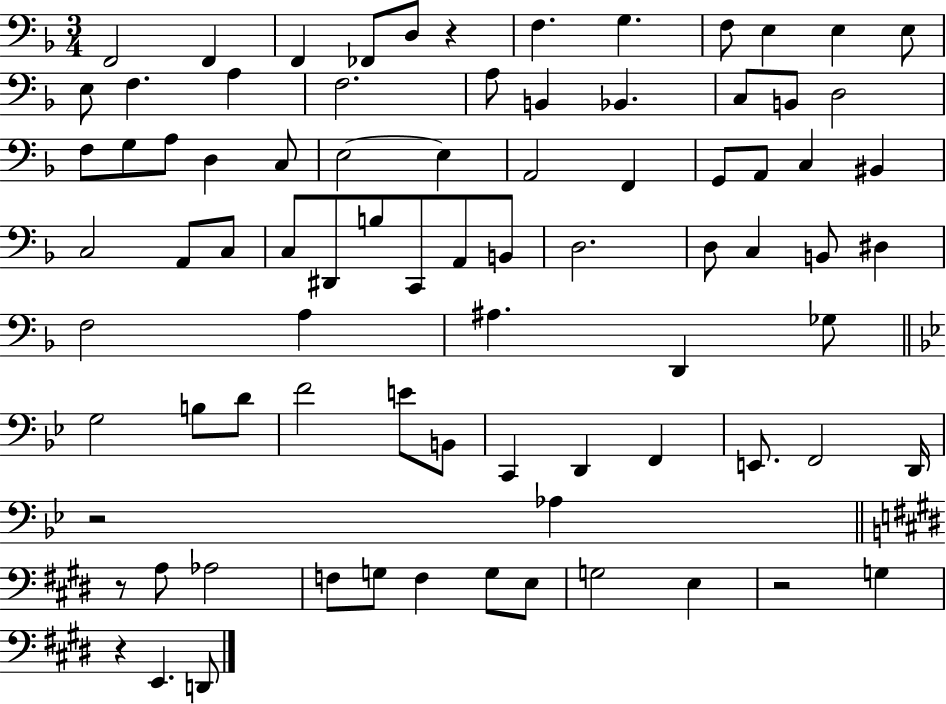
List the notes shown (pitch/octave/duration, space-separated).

F2/h F2/q F2/q Fb2/e D3/e R/q F3/q. G3/q. F3/e E3/q E3/q E3/e E3/e F3/q. A3/q F3/h. A3/e B2/q Bb2/q. C3/e B2/e D3/h F3/e G3/e A3/e D3/q C3/e E3/h E3/q A2/h F2/q G2/e A2/e C3/q B#2/q C3/h A2/e C3/e C3/e D#2/e B3/e C2/e A2/e B2/e D3/h. D3/e C3/q B2/e D#3/q F3/h A3/q A#3/q. D2/q Gb3/e G3/h B3/e D4/e F4/h E4/e B2/e C2/q D2/q F2/q E2/e. F2/h D2/s R/h Ab3/q R/e A3/e Ab3/h F3/e G3/e F3/q G3/e E3/e G3/h E3/q R/h G3/q R/q E2/q. D2/e